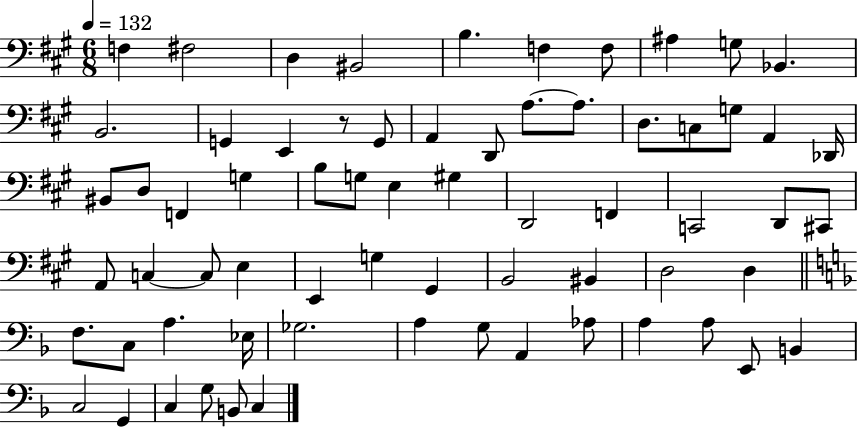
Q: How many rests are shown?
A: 1